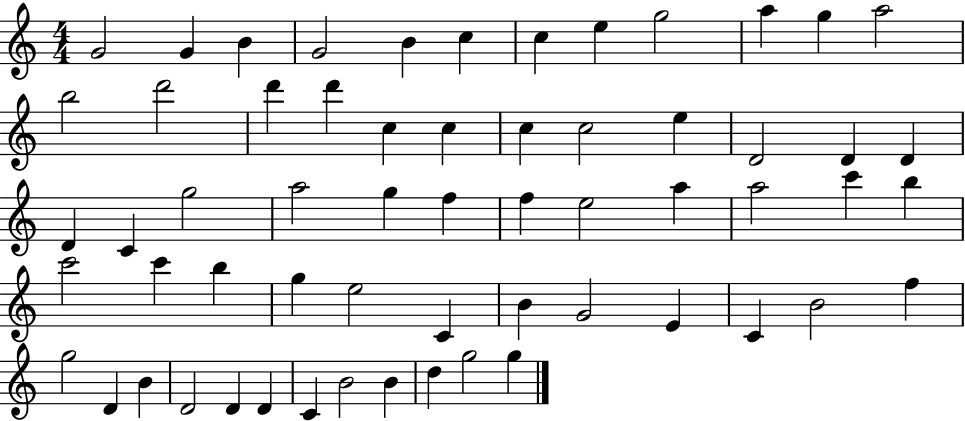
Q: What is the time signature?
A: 4/4